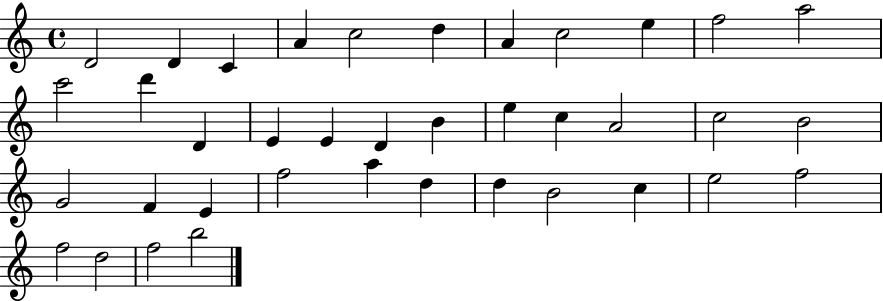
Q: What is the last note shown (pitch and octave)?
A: B5